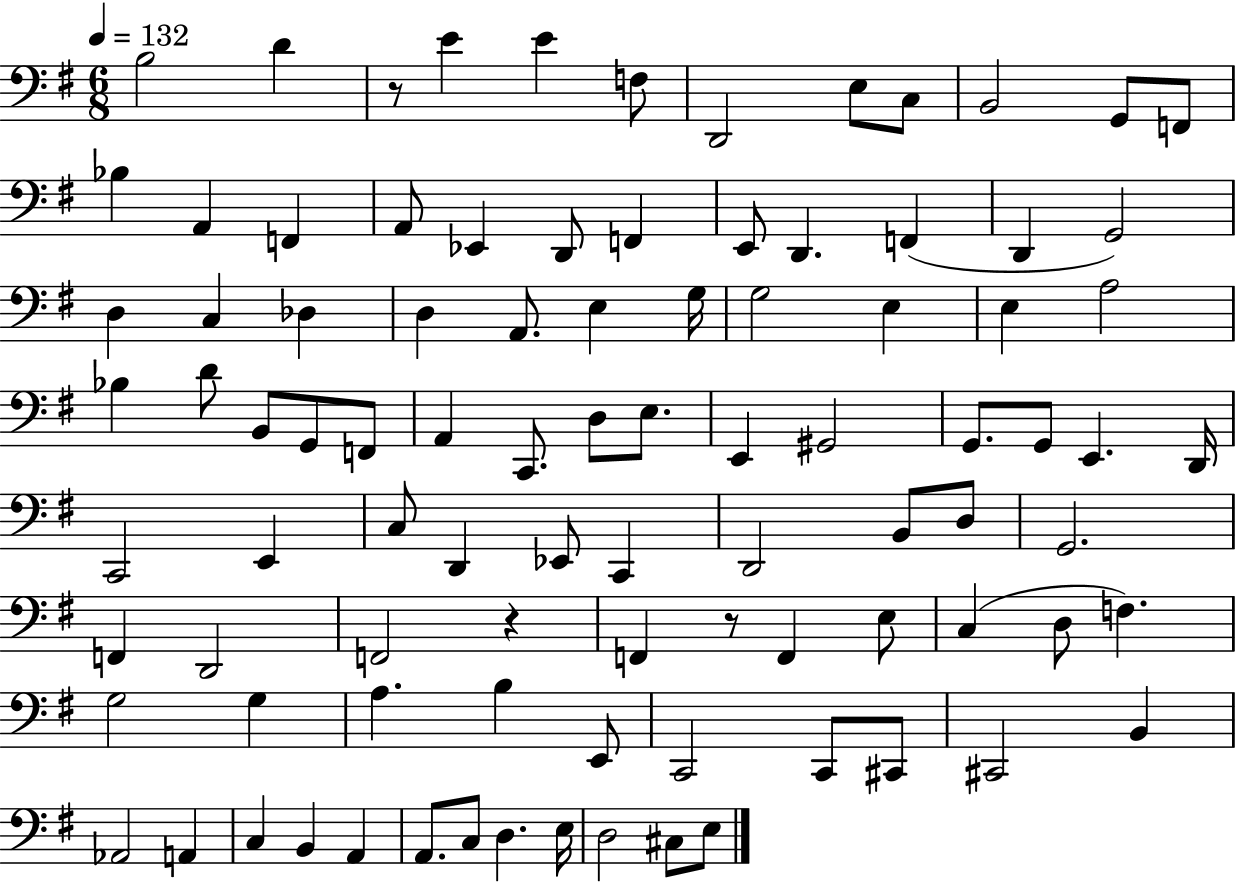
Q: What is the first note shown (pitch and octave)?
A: B3